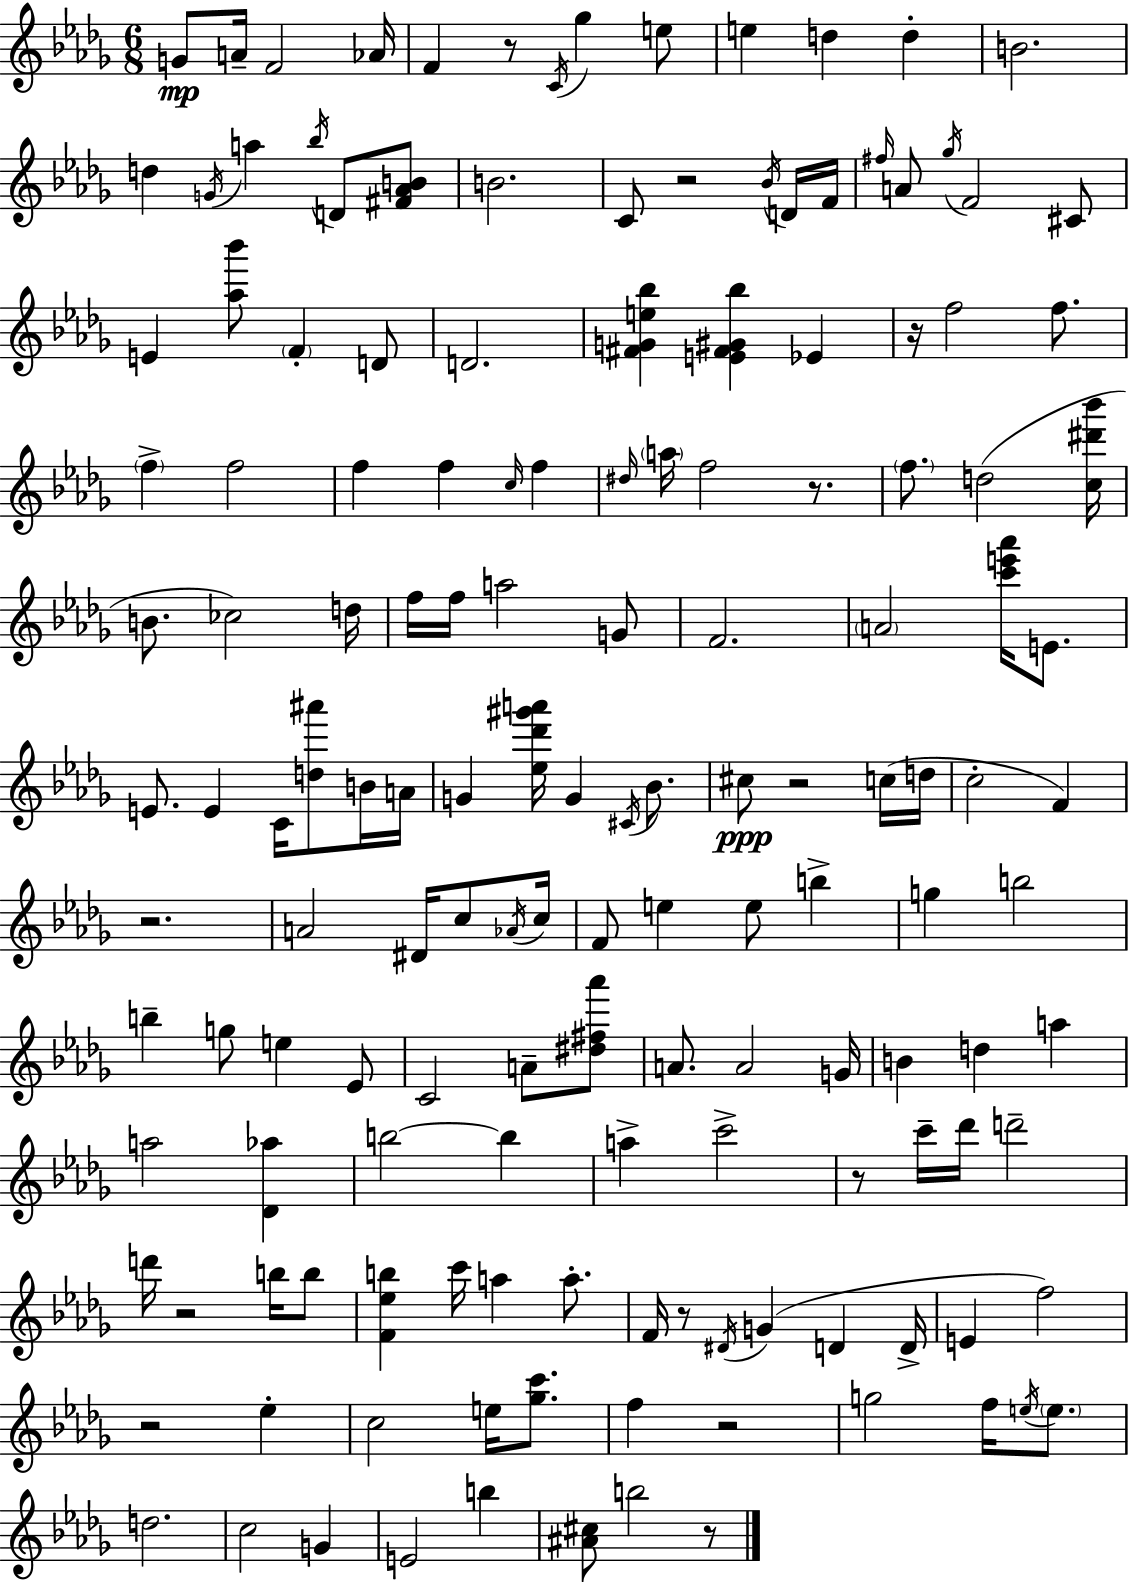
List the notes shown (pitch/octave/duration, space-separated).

G4/e A4/s F4/h Ab4/s F4/q R/e {C4/s} Gb5/q E5/e E5/q D5/q D5/q B4/h. D5/q {G4/s} A5/q {Bb5/s} D4/e [F#4,Ab4,B4]/e B4/h. C4/e R/h {Bb4/s} D4/s F4/s {F#5/s} A4/e {Gb5/s} F4/h C#4/e E4/q [Ab5,Bb6]/e F4/q D4/e D4/h. [F#4,G4,E5,Bb5]/q [E4,F#4,G#4,Bb5]/q Eb4/q R/s F5/h F5/e. F5/q F5/h F5/q F5/q {C5/s} F5/q {D#5/s} A5/s F5/h R/e. F5/e. D5/h [C5,D#6,Bb6]/s B4/e. Cb5/h D5/s F5/s F5/s A5/h G4/e F4/h. A4/h [C6,E6,Ab6]/s E4/e. E4/e. E4/q C4/s [D5,A#6]/e B4/s A4/s G4/q [Eb5,Db6,G#6,A6]/s G4/q {C#4/s} Bb4/e. C#5/e R/h C5/s D5/s C5/h F4/q R/h. A4/h D#4/s C5/e {Ab4/s} C5/s F4/e E5/q E5/e B5/q G5/q B5/h B5/q G5/e E5/q Eb4/e C4/h A4/e [D#5,F#5,Ab6]/e A4/e. A4/h G4/s B4/q D5/q A5/q A5/h [Db4,Ab5]/q B5/h B5/q A5/q C6/h R/e C6/s Db6/s D6/h D6/s R/h B5/s B5/e [F4,Eb5,B5]/q C6/s A5/q A5/e. F4/s R/e {D#4/s} G4/q D4/q D4/s E4/q F5/h R/h Eb5/q C5/h E5/s [Gb5,C6]/e. F5/q R/h G5/h F5/s {E5/s} E5/e. D5/h. C5/h G4/q E4/h B5/q [A#4,C#5]/e B5/h R/e